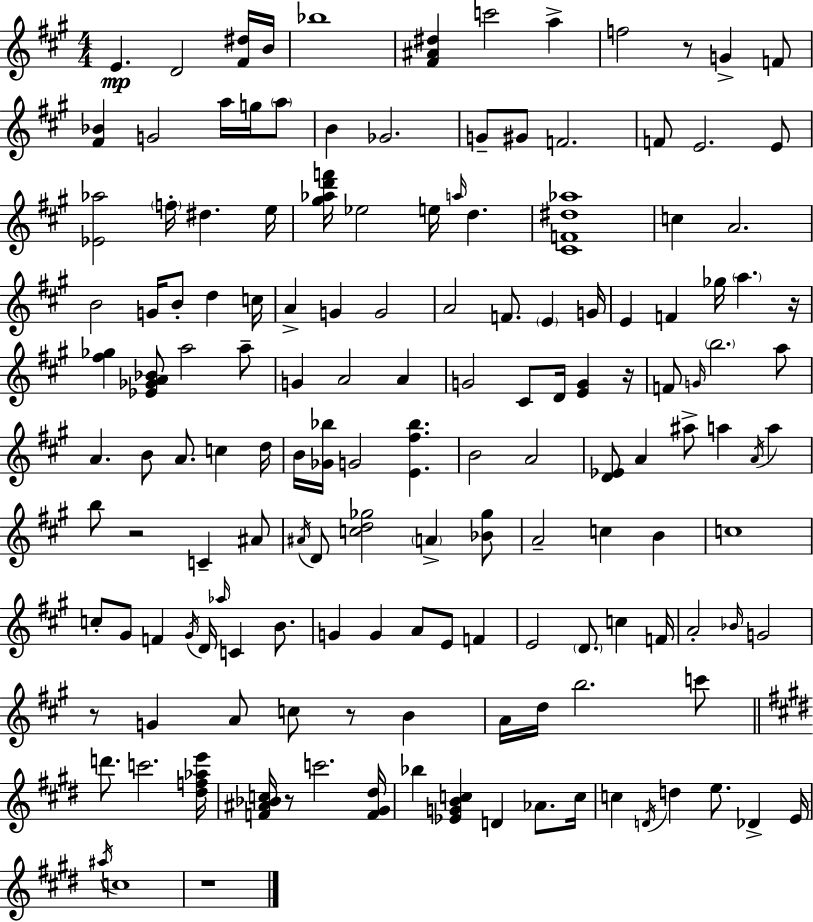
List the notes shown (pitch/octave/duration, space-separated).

E4/q. D4/h [F#4,D#5]/s B4/s Bb5/w [F#4,A#4,D#5]/q C6/h A5/q F5/h R/e G4/q F4/e [F#4,Bb4]/q G4/h A5/s G5/s A5/e B4/q Gb4/h. G4/e G#4/e F4/h. F4/e E4/h. E4/e [Eb4,Ab5]/h F5/s D#5/q. E5/s [G#5,Ab5,D6,F6]/s Eb5/h E5/s {A5/s} D5/q. [C#4,F4,D#5,Ab5]/w C5/q A4/h. B4/h G4/s B4/e D5/q C5/s A4/q G4/q G4/h A4/h F4/e. E4/q G4/s E4/q F4/q Gb5/s A5/q. R/s [F#5,Gb5]/q [Eb4,Gb4,A4,Bb4]/e A5/h A5/e G4/q A4/h A4/q G4/h C#4/e D4/s [E4,G4]/q R/s F4/e {G4/s} B5/h. A5/e A4/q. B4/e A4/e. C5/q D5/s B4/s [Gb4,Bb5]/s G4/h [E4,F#5,Bb5]/q. B4/h A4/h [D4,Eb4]/e A4/q A#5/e A5/q {A4/s} A5/q B5/e R/h C4/q A#4/e {A#4/s} D4/e [C5,D5,Gb5]/h A4/q [Bb4,Gb5]/e A4/h C5/q B4/q C5/w C5/e G#4/e F4/q {G#4/s} D4/s {Ab5/s} C4/q B4/e. G4/q G4/q A4/e E4/e F4/q E4/h D4/e. C5/q F4/s A4/h {Bb4/s} G4/h R/e G4/q A4/e C5/e R/e B4/q A4/s D5/s B5/h. C6/e D6/e. C6/h. [D#5,F5,Ab5,E6]/s [F4,A#4,Bb4,C5]/s R/e C6/h. [F4,G#4,D#5]/s Bb5/q [Eb4,G4,B4,C5]/q D4/q Ab4/e. C5/s C5/q {D4/s} D5/q E5/e. Db4/q E4/s {A#5/s} C5/w R/w